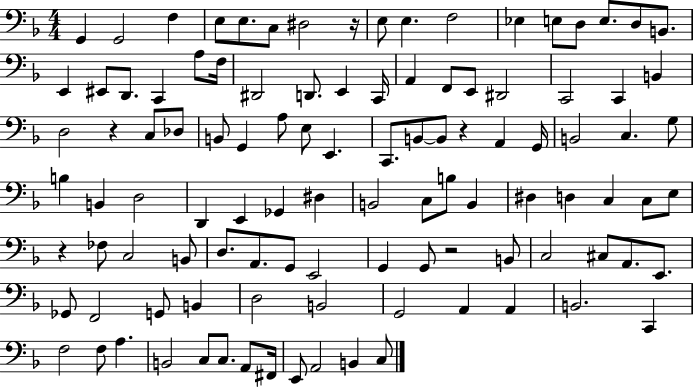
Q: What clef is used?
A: bass